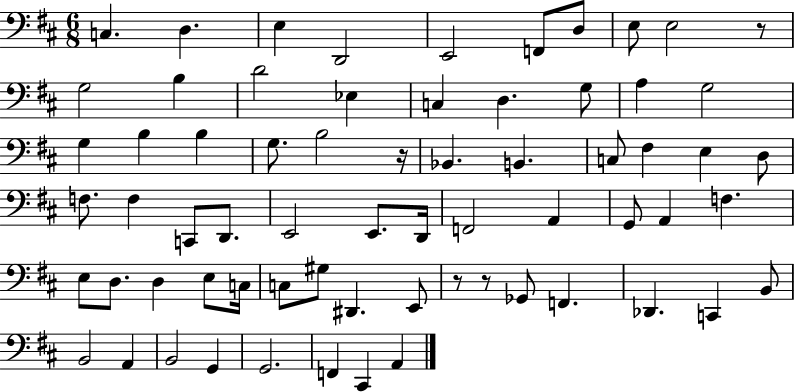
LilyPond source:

{
  \clef bass
  \numericTimeSignature
  \time 6/8
  \key d \major
  c4. d4. | e4 d,2 | e,2 f,8 d8 | e8 e2 r8 | \break g2 b4 | d'2 ees4 | c4 d4. g8 | a4 g2 | \break g4 b4 b4 | g8. b2 r16 | bes,4. b,4. | c8 fis4 e4 d8 | \break f8. f4 c,8 d,8. | e,2 e,8. d,16 | f,2 a,4 | g,8 a,4 f4. | \break e8 d8. d4 e8 c16 | c8 gis8 dis,4. e,8 | r8 r8 ges,8 f,4. | des,4. c,4 b,8 | \break b,2 a,4 | b,2 g,4 | g,2. | f,4 cis,4 a,4 | \break \bar "|."
}